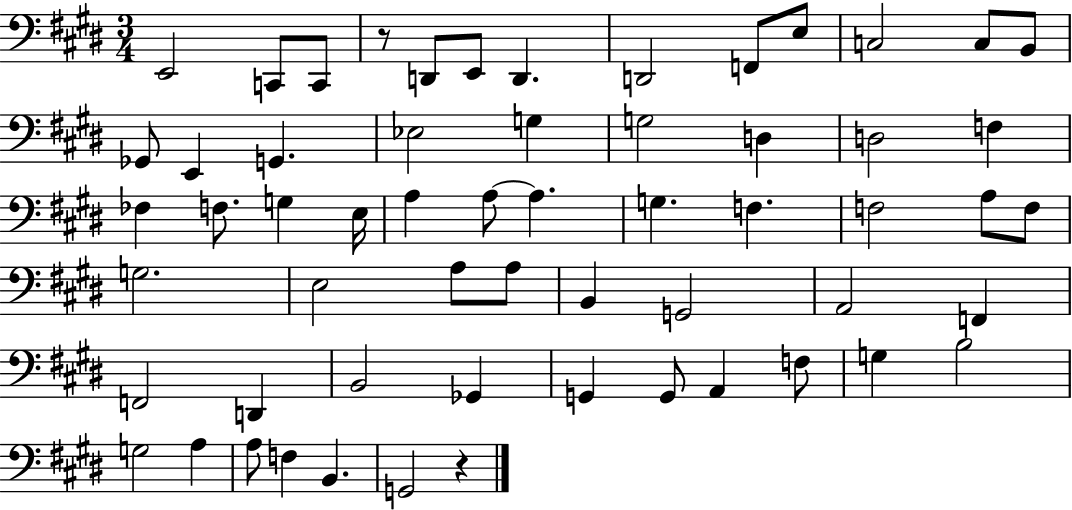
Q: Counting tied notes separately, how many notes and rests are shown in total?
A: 59